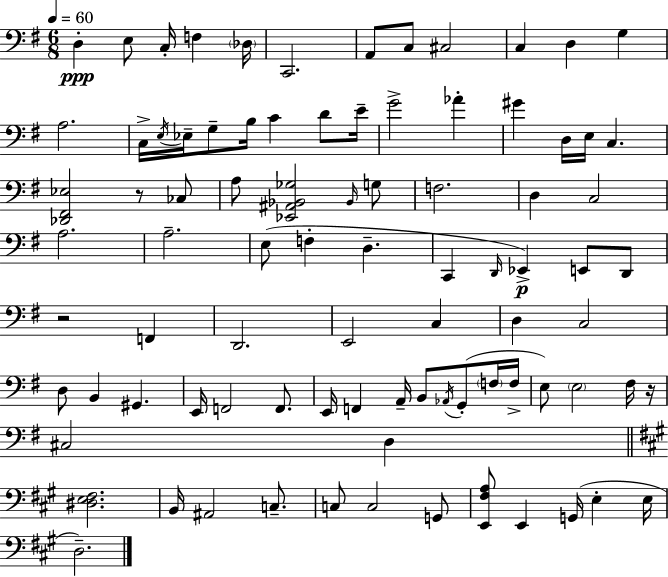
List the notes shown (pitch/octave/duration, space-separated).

D3/q E3/e C3/s F3/q Db3/s C2/h. A2/e C3/e C#3/h C3/q D3/q G3/q A3/h. C3/s {E3/s} Eb3/s G3/e B3/s C4/q D4/e E4/s G4/h Ab4/q G#4/q D3/s E3/s C3/q. [Db2,F#2,Eb3]/h R/e Cb3/e A3/e [Eb2,A#2,Bb2,Gb3]/h {Bb2/s} G3/e F3/h. D3/q C3/h A3/h. A3/h. E3/e F3/q D3/q. C2/q {D2/s} Eb2/q E2/e D2/e R/h F2/q D2/h. E2/h C3/q D3/q C3/h D3/e B2/q G#2/q. E2/s F2/h F2/e. E2/s F2/q A2/s B2/e {Ab2/s} G2/e F3/s F3/s E3/e E3/h F#3/s R/s C#3/h D3/q [D#3,E3,F#3]/h. B2/s A#2/h C3/e. C3/e C3/h G2/e [E2,F#3,A3]/e E2/q G2/s E3/q E3/s D3/h.